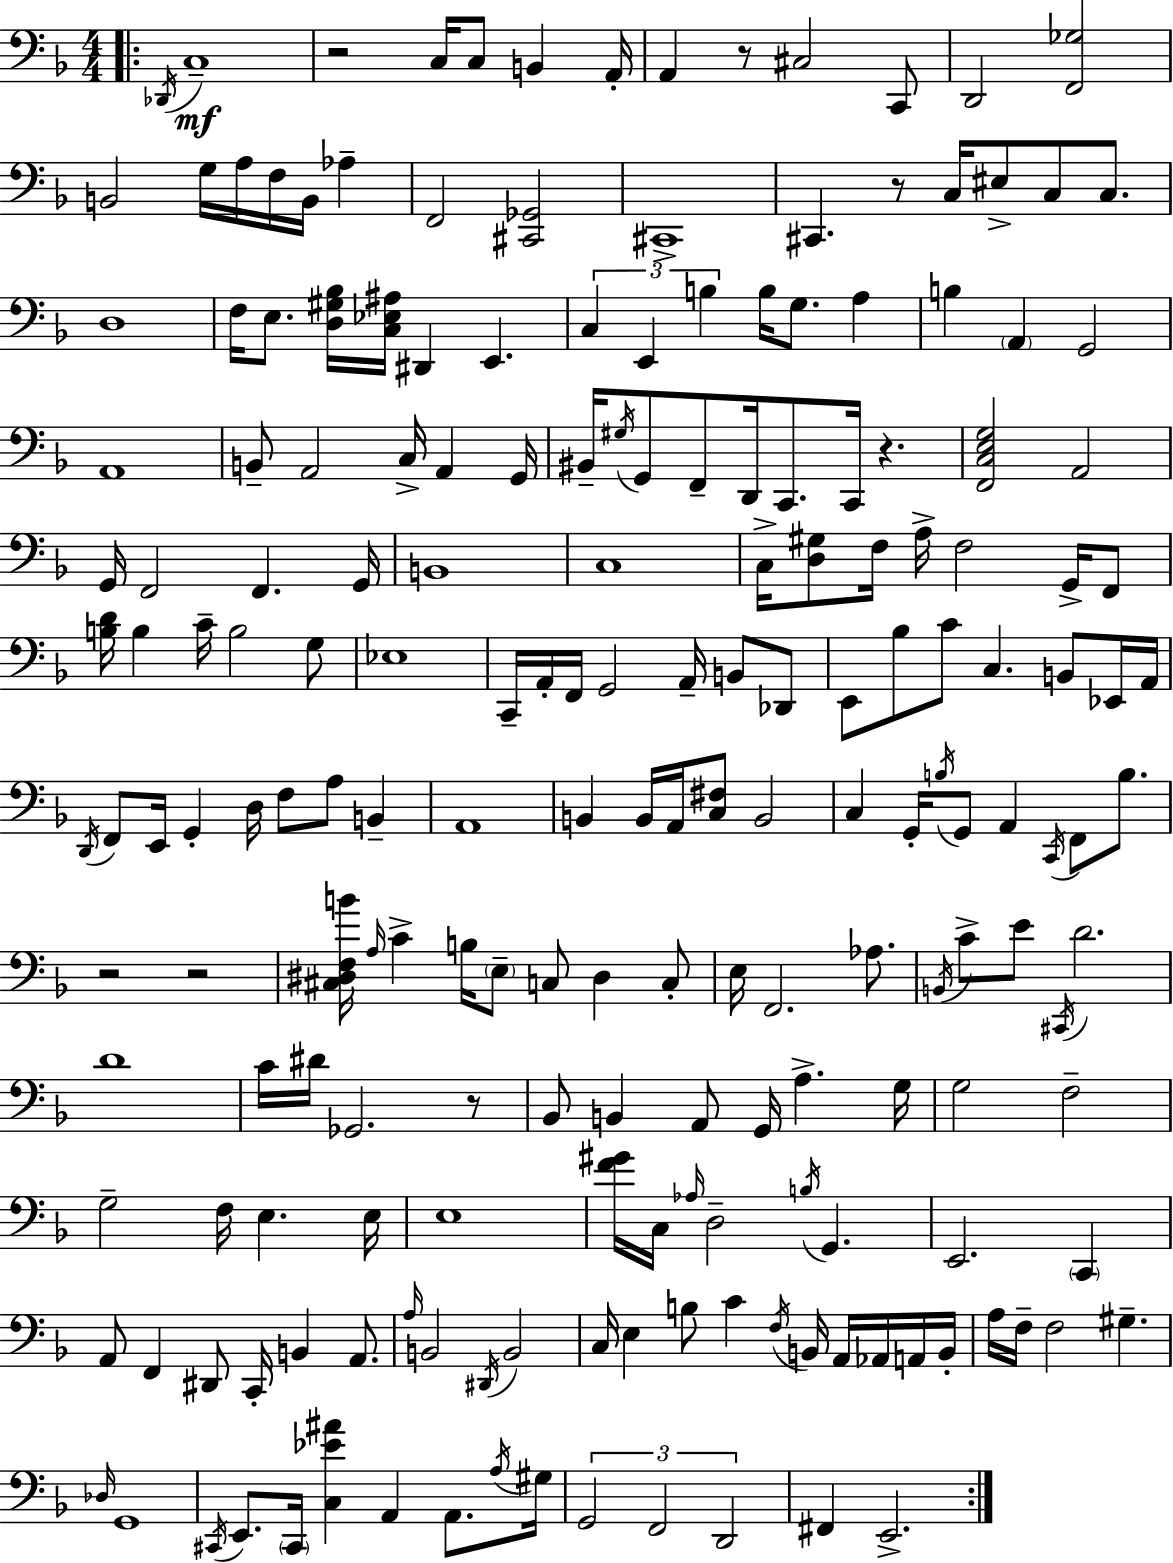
{
  \clef bass
  \numericTimeSignature
  \time 4/4
  \key d \minor
  \repeat volta 2 { \bar ".|:" \acciaccatura { des,16 }\mf c1-- | r2 c16 c8 b,4 a,16-. | a,4 r8 cis2 c,8 | d,2 <f, ges>2 | \break b,2 g16 a16 f16 b,16 aes4-- | f,2 <cis, ges,>2 | cis,1-> | cis,4. r8 c16 eis8-> c8 c8. | \break d1 | f16 e8. <d gis bes>16 <c ees ais>16 dis,4 e,4. | \tuplet 3/2 { c4 e,4 b4 } b16 g8. a4 | b4 \parenthesize a,4 g,2 | \break a,1 | b,8-- a,2 c16-> a,4 g,16 | bis,16-- \acciaccatura { gis16 } g,8 f,8-- d,16 c,8. c,16 r4. | <f, c e g>2 a,2 | \break g,16 f,2 f,4. g,16 | b,1 | c1 | c16-> <d gis>8 f16 a16-> f2 g,16-> f,8 | \break <b d'>16 b4 c'16-- b2 g8 | ees1 | c,16-- a,16-. f,16 g,2 a,16-- b,8 des,8 | e,8 bes8 c'8 c4. b,8 ees,16 a,16 | \break \acciaccatura { d,16 } f,8 e,16 g,4-. d16 f8 a8 b,4-- | a,1 | b,4 b,16 a,16 <c fis>8 b,2 | c4 g,16-. \acciaccatura { b16 } g,8 a,4 \acciaccatura { c,16 } f,8 b8. | \break r2 r2 | <cis dis f b'>16 \grace { a16 } c'4-> b16 \parenthesize e8-- c8 dis4 c8-. | e16 f,2. aes8. | \acciaccatura { b,16 } c'8-> e'8 \acciaccatura { cis,16 } d'2. | \break d'1 | c'16 dis'16 ges,2. r8 | bes,8 b,4 a,8 g,16 a4.-> g16 | g2 f2-- | \break g2-- f16 e4. e16 | e1 | <f' gis'>16 c16 \grace { aes16 } d2-- \acciaccatura { b16 } g,4. | e,2. \parenthesize c,4 | \break a,8 f,4 dis,8 c,16-. b,4 a,8. | \grace { a16 } b,2 \acciaccatura { dis,16 } b,2 | c16 e4 b8 c'4 \acciaccatura { f16 } b,16 a,16 aes,16 a,16 b,16-. | a16 f16-- f2 gis4.-- | \break \grace { des16 } g,1 | \acciaccatura { cis,16 } e,8. \parenthesize cis,16 <c ees' ais'>4 a,4 a,8. \acciaccatura { a16 } gis16 | \tuplet 3/2 { g,2 f,2 d,2 } | fis,4 e,2.-> | \break }
}